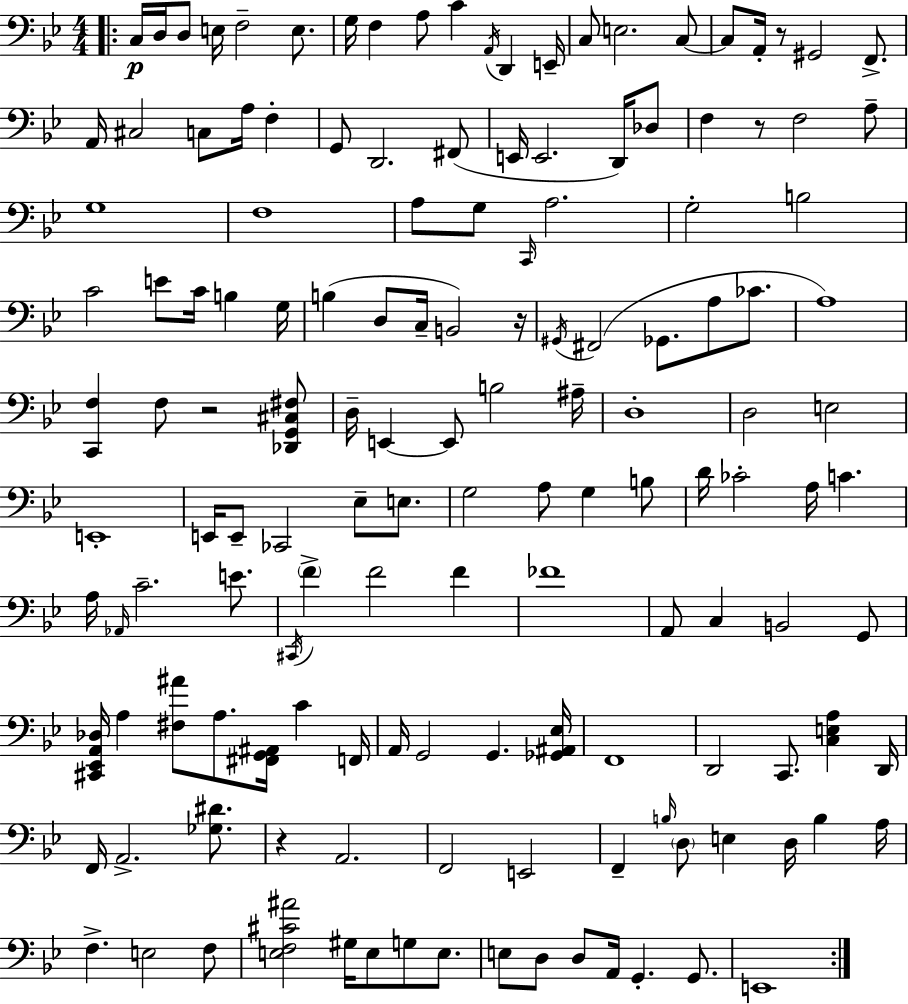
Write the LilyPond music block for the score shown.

{
  \clef bass
  \numericTimeSignature
  \time 4/4
  \key bes \major
  \repeat volta 2 { \bar ".|:" c16\p d16 d8 e16 f2-- e8. | g16 f4 a8 c'4 \acciaccatura { a,16 } d,4 e,16-- | c8 e2. c8~ | c8 a,16-. r8 gis,2 f,8.-> | \break a,16 cis2 c8 a16 f4-. | g,8 d,2. fis,8( | e,16 e,2. d,16) des8 | f4 r8 f2 a8-- | \break g1 | f1 | a8 g8 \grace { c,16 } a2. | g2-. b2 | \break c'2 e'8 c'16 b4 g16 | b4( d8 c16-- b,2) r16 | \acciaccatura { gis,16 }( fis,2 ges,8. a8 ces'8. | a1) | \break <c, f>4 f8 r2 <des, g, cis fis>8 | d16-- e,4~ e,8 b2 ais16-- | d1-. | d2 e2 | \break e,1-. | e,16 e,8-- ces,2 ees8-- e8. | g2 a8 g4 b8 | d'16 ces'2-. a16 c'4. | \break a16 \grace { aes,16 } c'2.-- e'8. | \acciaccatura { cis,16 } \parenthesize f'4-> f'2 f'4 | fes'1 | a,8 c4 b,2 g,8 | \break <cis, ees, a, des>16 a4 <fis ais'>8 a8. <fis, g, ais,>16 c'4 f,16 | a,16 g,2 g,4. <ges, ais, ees>16 | f,1 | d,2 c,8. <c e a>4 d,16 | \break f,16 a,2.-> <ges dis'>8. | r4 a,2. | f,2 e,2 | f,4-- \grace { b16 } \parenthesize d8 e4 d16 b4 a16 | \break f4.-> e2 f8 | <e f cis' ais'>2 gis16 e8 g8 e8. | e8 d8 d8 a,16 g,4.-. g,8. | e,1 | \break }
}